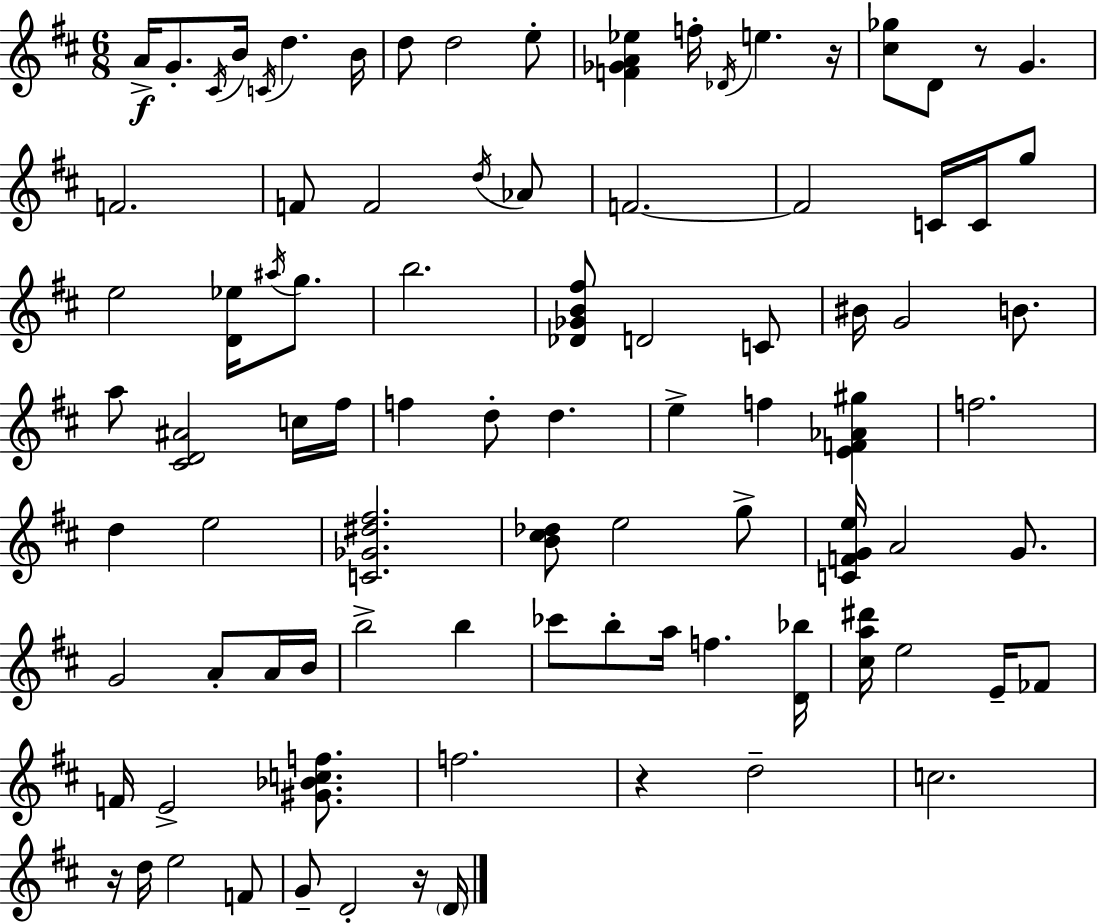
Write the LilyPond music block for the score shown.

{
  \clef treble
  \numericTimeSignature
  \time 6/8
  \key d \major
  a'16->\f g'8.-. \acciaccatura { cis'16 } b'16 \acciaccatura { c'16 } d''4. b'16 | d''8 d''2 e''8-. | <f' ges' a' ees''>4 f''16-. \acciaccatura { des'16 } e''4. r16 | <cis'' ges''>8 d'8 r8 g'4. | \break f'2. | f'8 f'2 \acciaccatura { d''16 } aes'8 | f'2.~ | f'2 c'16 c'16 g''8 | \break e''2 <d' ees''>16 \acciaccatura { ais''16 } g''8. | b''2. | <des' ges' b' fis''>8 d'2 c'8 | bis'16 g'2 b'8. | \break a''8 <cis' d' ais'>2 c''16 fis''16 | f''4 d''8-. d''4. | e''4-> f''4 <e' f' aes' gis''>4 | f''2. | \break d''4 e''2 | <c' ges' dis'' fis''>2. | <b' cis'' des''>8 e''2 g''8-> | <c' f' g' e''>16 a'2 g'8. | \break g'2 a'8-. a'16 b'16 | b''2-> b''4 | ces'''8 b''8-. a''16 f''4. <d' bes''>16 | <cis'' a'' dis'''>16 e''2 e'16-- fes'8 | \break f'16 e'2-> <gis' bes' c'' f''>8. | f''2. | r4 d''2-- | c''2. | \break r16 d''16 e''2 f'8 | g'8-- d'2-. r16 \parenthesize d'16 | \bar "|."
}